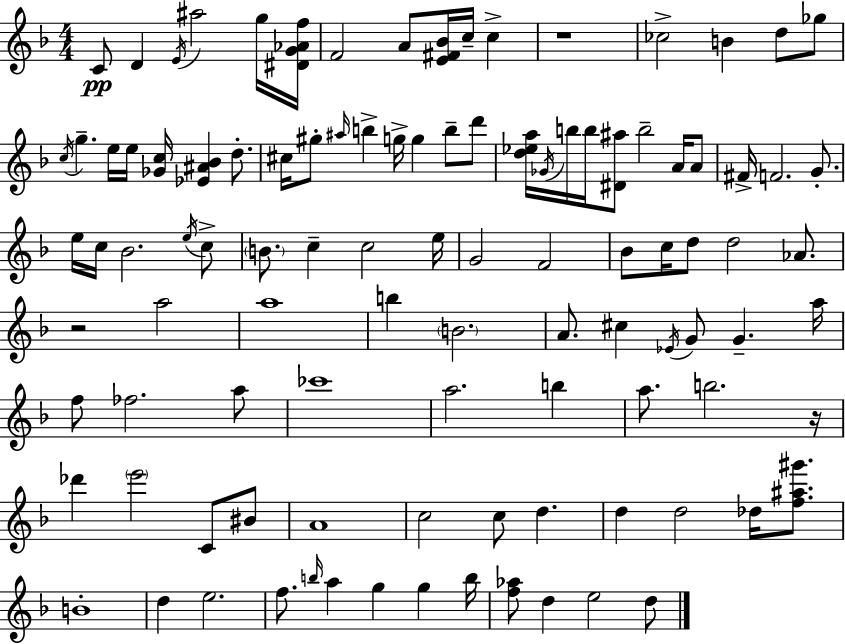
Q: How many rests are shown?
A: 3